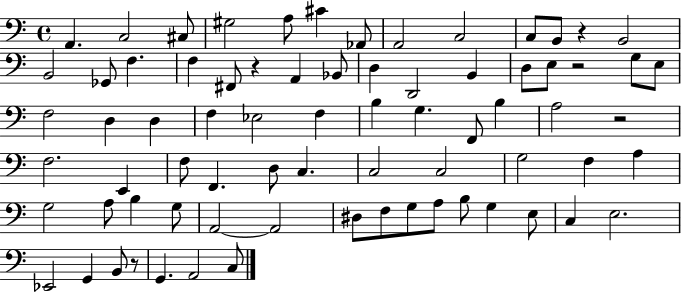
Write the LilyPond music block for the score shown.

{
  \clef bass
  \time 4/4
  \defaultTimeSignature
  \key c \major
  a,4. c2 cis8 | gis2 a8 cis'4 aes,8 | a,2 c2 | c8 b,8 r4 b,2 | \break b,2 ges,8 f4. | f4 fis,8 r4 a,4 bes,8 | d4 d,2 b,4 | d8 e8 r2 g8 e8 | \break f2 d4 d4 | f4 ees2 f4 | b4 g4. f,8 b4 | a2 r2 | \break f2. e,4 | f8 f,4. d8 c4. | c2 c2 | g2 f4 a4 | \break g2 a8 b4 g8 | a,2~ a,2 | dis8 f8 g8 a8 b8 g4 e8 | c4 e2. | \break ees,2 g,4 b,8 r8 | g,4. a,2 c8 | \bar "|."
}